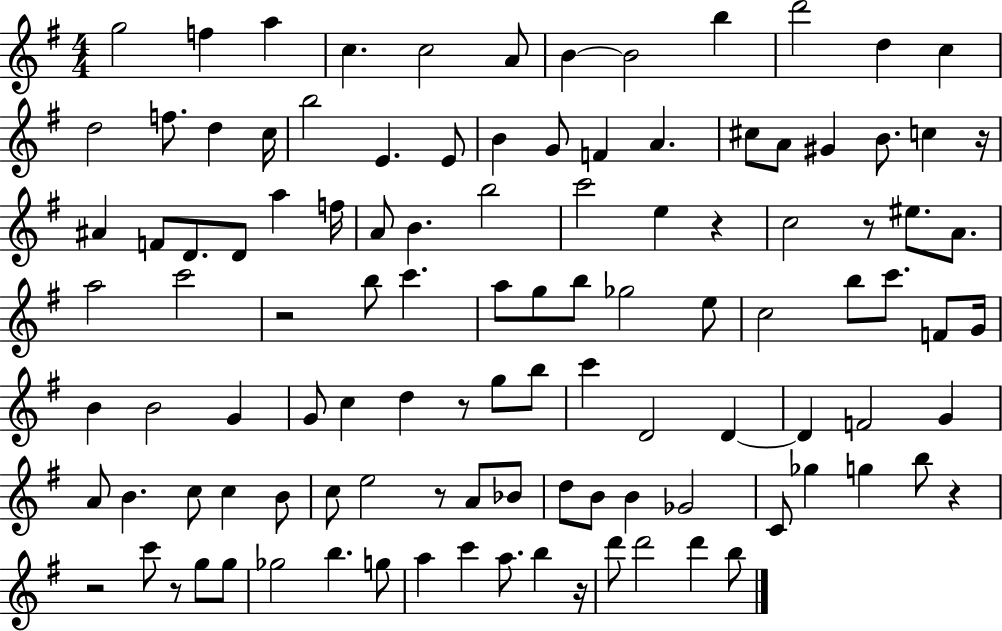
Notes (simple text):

G5/h F5/q A5/q C5/q. C5/h A4/e B4/q B4/h B5/q D6/h D5/q C5/q D5/h F5/e. D5/q C5/s B5/h E4/q. E4/e B4/q G4/e F4/q A4/q. C#5/e A4/e G#4/q B4/e. C5/q R/s A#4/q F4/e D4/e. D4/e A5/q F5/s A4/e B4/q. B5/h C6/h E5/q R/q C5/h R/e E#5/e. A4/e. A5/h C6/h R/h B5/e C6/q. A5/e G5/e B5/e Gb5/h E5/e C5/h B5/e C6/e. F4/e G4/s B4/q B4/h G4/q G4/e C5/q D5/q R/e G5/e B5/e C6/q D4/h D4/q D4/q F4/h G4/q A4/e B4/q. C5/e C5/q B4/e C5/e E5/h R/e A4/e Bb4/e D5/e B4/e B4/q Gb4/h C4/e Gb5/q G5/q B5/e R/q R/h C6/e R/e G5/e G5/e Gb5/h B5/q. G5/e A5/q C6/q A5/e. B5/q R/s D6/e D6/h D6/q B5/e